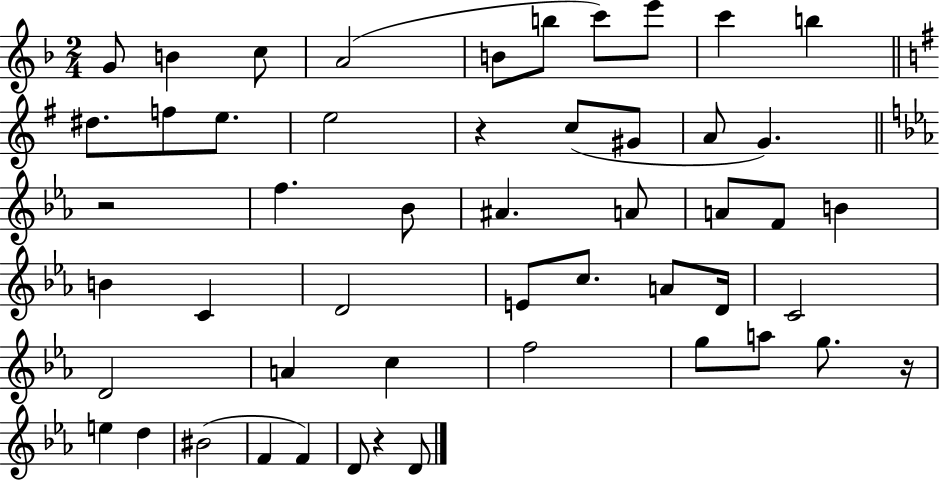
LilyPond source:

{
  \clef treble
  \numericTimeSignature
  \time 2/4
  \key f \major
  g'8 b'4 c''8 | a'2( | b'8 b''8 c'''8) e'''8 | c'''4 b''4 | \break \bar "||" \break \key g \major dis''8. f''8 e''8. | e''2 | r4 c''8( gis'8 | a'8 g'4.) | \break \bar "||" \break \key ees \major r2 | f''4. bes'8 | ais'4. a'8 | a'8 f'8 b'4 | \break b'4 c'4 | d'2 | e'8 c''8. a'8 d'16 | c'2 | \break d'2 | a'4 c''4 | f''2 | g''8 a''8 g''8. r16 | \break e''4 d''4 | bis'2( | f'4 f'4) | d'8 r4 d'8 | \break \bar "|."
}